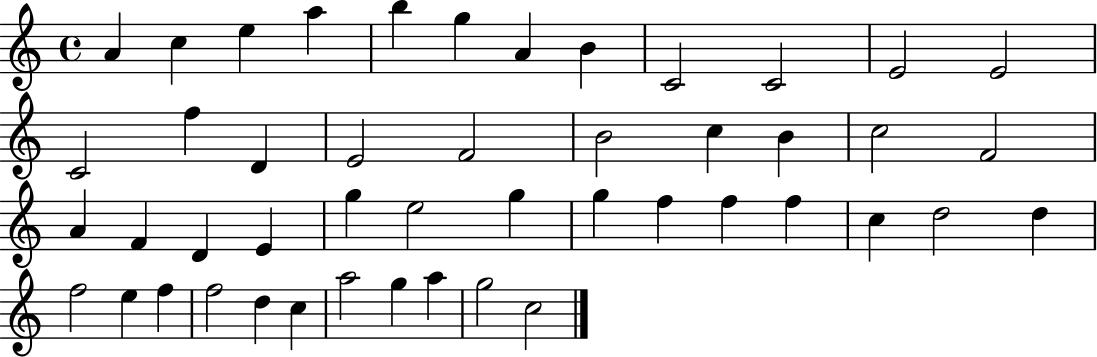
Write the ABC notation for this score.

X:1
T:
M:C
L:1/8
K:C
A2 c2 e2 a2 | b2 g2 A2 B2 | C4 C4 | E4 E4 |
C4 f2 D2 | E4 F4 | B4 c2 B2 | c4 F4 |
A2 F2 D2 E2 | g2 e4 g2 | g2 f2 f2 f2 | c2 d4 d2 |
f4 e2 f2 | f4 d2 c2 | a4 g2 a2 | g4 c4 |]